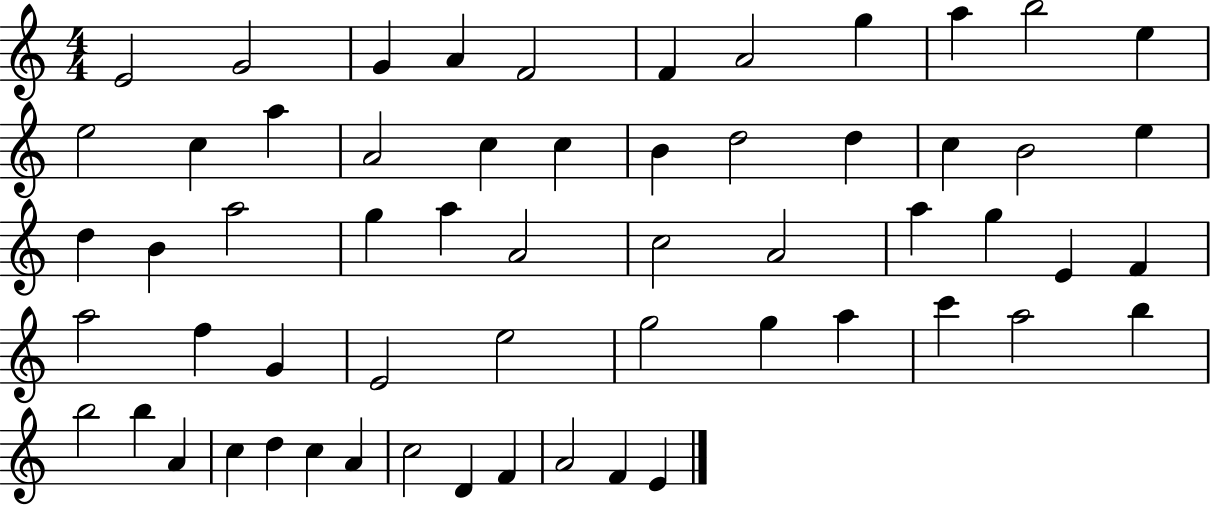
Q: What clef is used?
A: treble